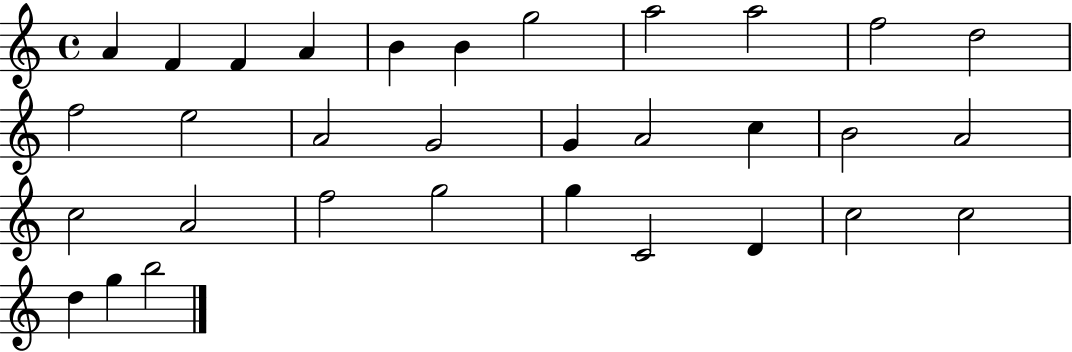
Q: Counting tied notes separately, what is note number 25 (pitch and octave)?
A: G5